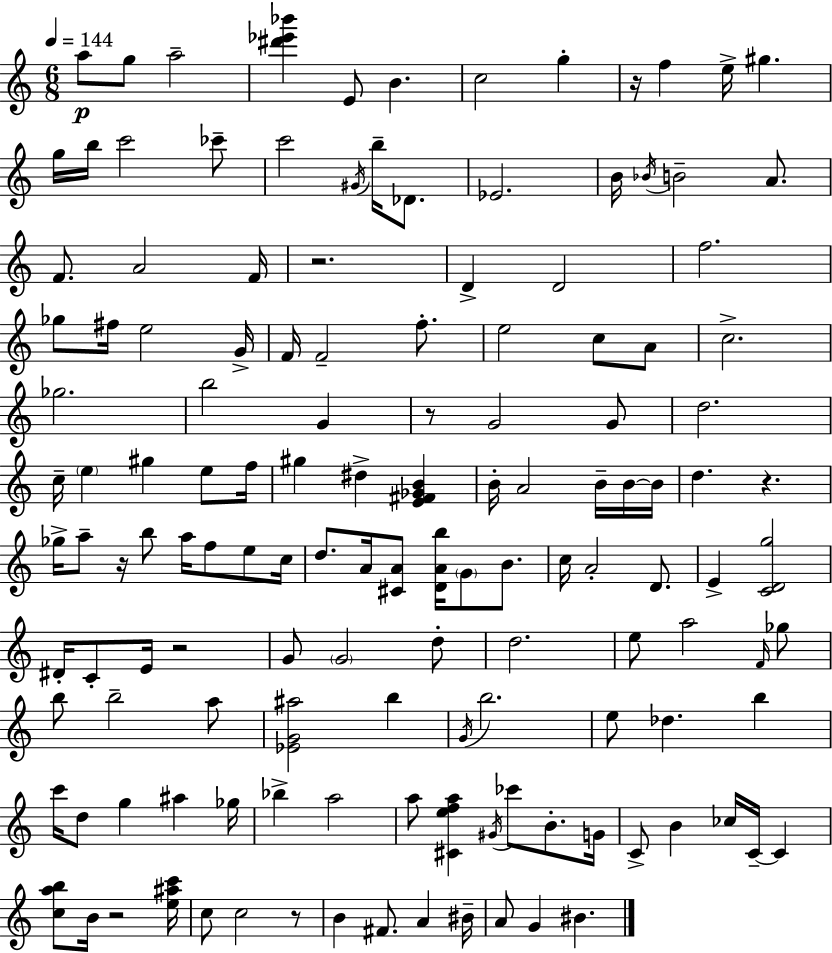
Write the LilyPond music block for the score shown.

{
  \clef treble
  \numericTimeSignature
  \time 6/8
  \key c \major
  \tempo 4 = 144
  a''8\p g''8 a''2-- | <dis''' ees''' bes'''>4 e'8 b'4. | c''2 g''4-. | r16 f''4 e''16-> gis''4. | \break g''16 b''16 c'''2 ces'''8-- | c'''2 \acciaccatura { gis'16 } b''16-- des'8. | ees'2. | b'16 \acciaccatura { bes'16 } b'2-- a'8. | \break f'8. a'2 f'16 | r2. | d'4-> d'2 | f''2. | \break ges''8 fis''16 e''2 g'16-> | f'16 f'2-- f''8.-. | e''2 c''8 a'8 | c''2.-> | \break ges''2. | b''2 g'4 | r8 g'2 g'8 | d''2. | \break c''16-- \parenthesize e''4 gis''4 e''8 f''16 | gis''4 dis''4-> <e' fis' ges' b'>4 | b'16-. a'2 b'16-- b'16~ b'16 | d''4. r4. | \break ges''16-> a''8-- r16 b''8 a''16 f''8 e''8 c''16 | d''8. a'16 <cis' a'>8 <d' a' b''>16 \parenthesize g'8 b'8. | c''16 a'2-. d'8. | e'4-> <c' d' g''>2 | \break dis'16-. c'8-. e'16 r2 | g'8 \parenthesize g'2 d''8-. | d''2. | e''8 a''2 \grace { f'16 } ges''8 | \break b''8 b''2-- a''8 | <ees' g' ais''>2 b''4 | \acciaccatura { g'16 } b''2. | e''8 des''4. b''4 | \break c'''16 d''8 g''4 ais''4 ges''16 | bes''4-> a''2 | a''8 <cis' e'' f'' a''>4 \acciaccatura { gis'16 } ces'''8 b'8.-. g'16 | c'8-> b'4 ces''16 c'16--~ c'4 | \break <c'' a'' b''>8 b'16 r2 <e'' ais'' c'''>16 | c''8 c''2 r8 | b'4 fis'8. a'4 bis'16-- | a'8 g'4 bis'4. | \break \bar "|."
}